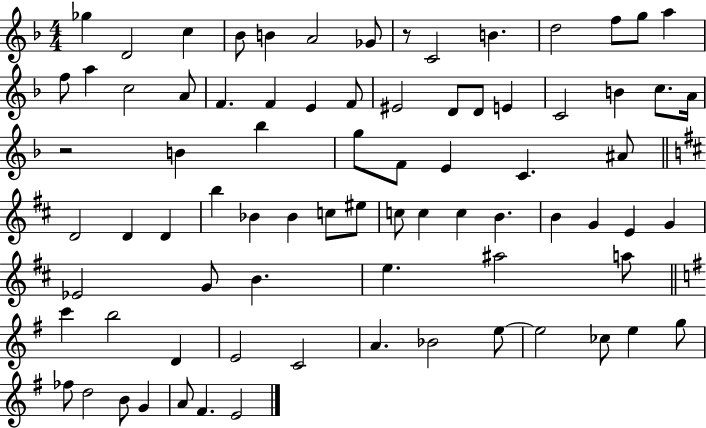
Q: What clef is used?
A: treble